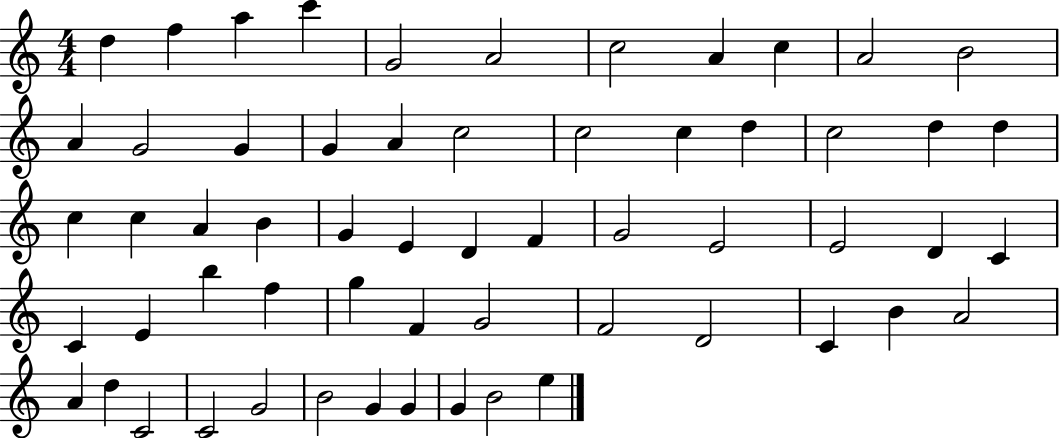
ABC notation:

X:1
T:
M:4/4
L:1/8
K:C
d2 f2 a2 c'2 | G4 A4 | c4 A2 c2 | A4 B4 |
A2 G4 G2 | G2 A2 c4 | c4 c2 d2 | c4 d2 d2 |
c2 c2 A2 B2 | G2 E2 D2 F2 | G4 E4 | E4 D2 C2 |
C2 E2 b2 f2 | g2 F2 G4 | F4 D4 | C2 B2 A4 |
A2 d2 C4 | C4 G4 | B4 G2 G2 | G2 B4 e2 |]